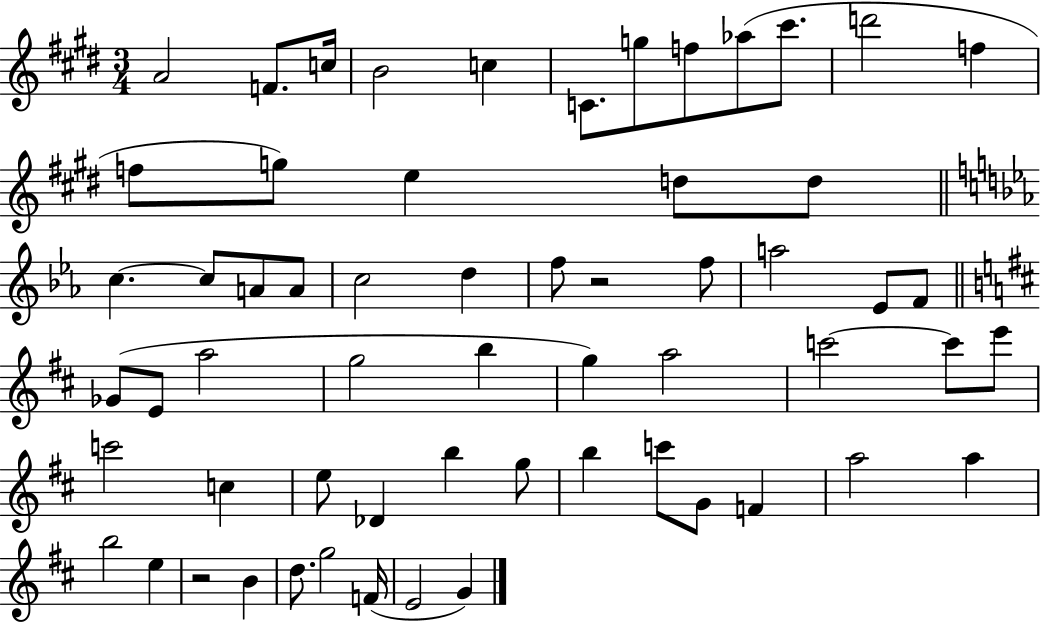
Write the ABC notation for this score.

X:1
T:
M:3/4
L:1/8
K:E
A4 =F3/2 =c/2 | B4 =c2 | =C3/2 =g =f (_a ^c'3/2 | =d'4 =f2 |
=f =g) e2 =d =d ||
K:Cm
c3- c =A =A | c4 d2 | f z4 f | =a4 E F ||
K:D
(_G E a4 | g4 b2 | g2) a4 | =c'4- =c' e' |
=c'4 =c2 | e _D2 b2 g | b2 =c' G =F2 | a4 a2 |
b4 e2 | z4 B2 | d3/2 g4 (=F/2 | E4 G2) |]